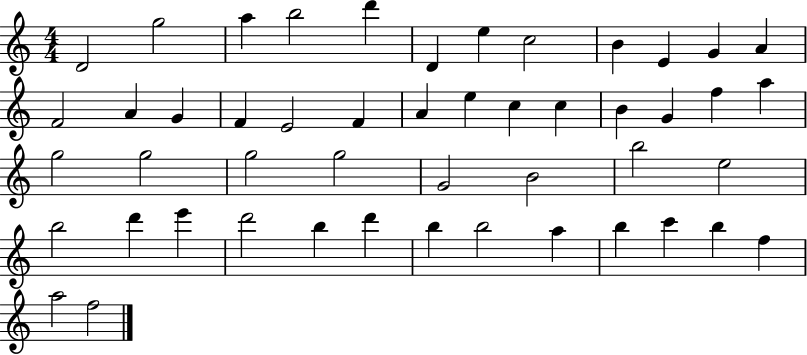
{
  \clef treble
  \numericTimeSignature
  \time 4/4
  \key c \major
  d'2 g''2 | a''4 b''2 d'''4 | d'4 e''4 c''2 | b'4 e'4 g'4 a'4 | \break f'2 a'4 g'4 | f'4 e'2 f'4 | a'4 e''4 c''4 c''4 | b'4 g'4 f''4 a''4 | \break g''2 g''2 | g''2 g''2 | g'2 b'2 | b''2 e''2 | \break b''2 d'''4 e'''4 | d'''2 b''4 d'''4 | b''4 b''2 a''4 | b''4 c'''4 b''4 f''4 | \break a''2 f''2 | \bar "|."
}